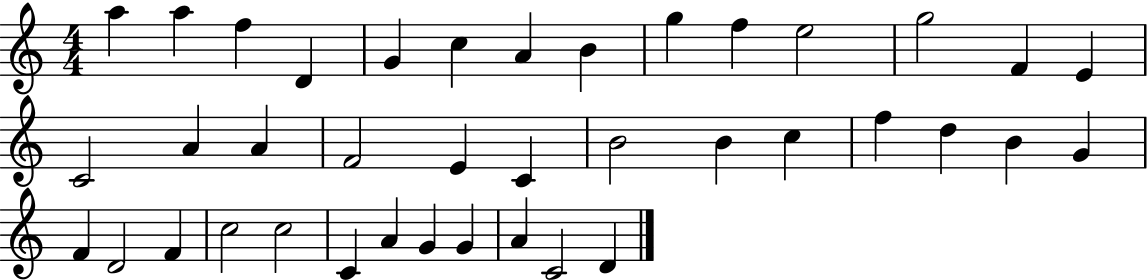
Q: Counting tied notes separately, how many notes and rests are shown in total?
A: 39